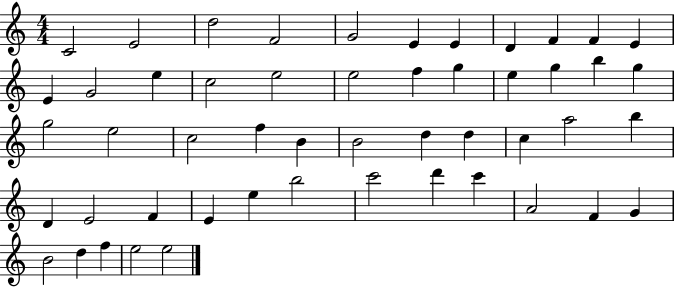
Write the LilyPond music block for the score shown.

{
  \clef treble
  \numericTimeSignature
  \time 4/4
  \key c \major
  c'2 e'2 | d''2 f'2 | g'2 e'4 e'4 | d'4 f'4 f'4 e'4 | \break e'4 g'2 e''4 | c''2 e''2 | e''2 f''4 g''4 | e''4 g''4 b''4 g''4 | \break g''2 e''2 | c''2 f''4 b'4 | b'2 d''4 d''4 | c''4 a''2 b''4 | \break d'4 e'2 f'4 | e'4 e''4 b''2 | c'''2 d'''4 c'''4 | a'2 f'4 g'4 | \break b'2 d''4 f''4 | e''2 e''2 | \bar "|."
}